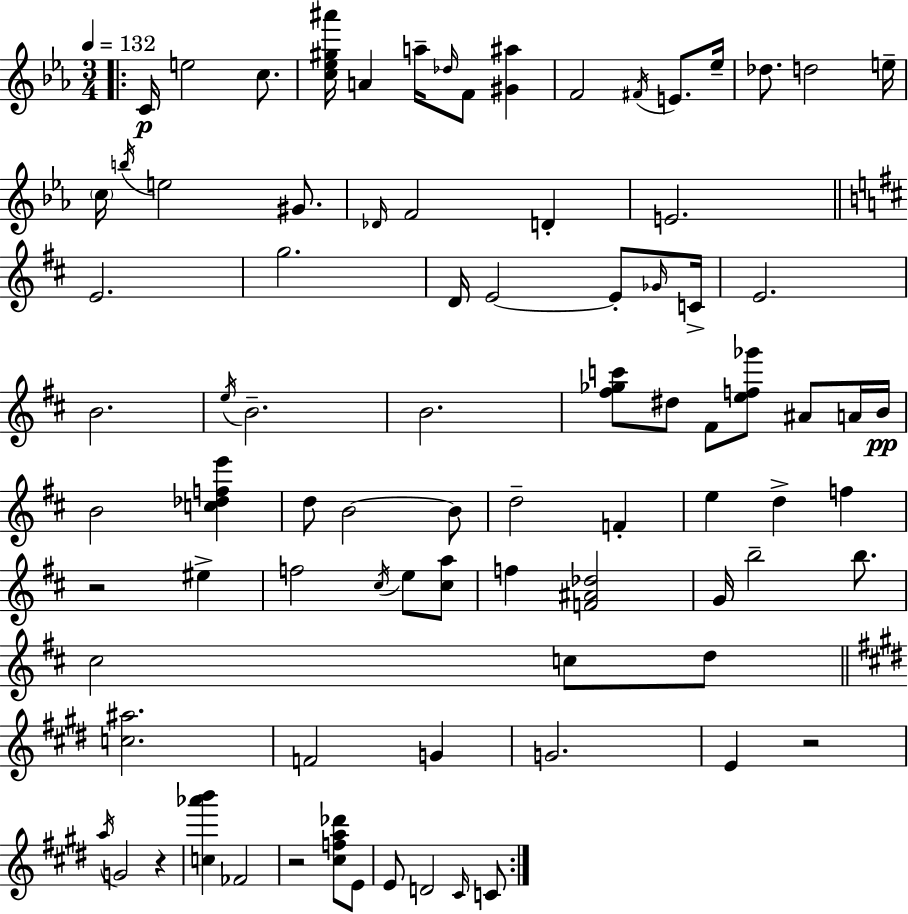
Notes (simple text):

C4/s E5/h C5/e. [C5,Eb5,G#5,A#6]/s A4/q A5/s {Db5/s} F4/e [G#4,A#5]/q F4/h {F#4/s} E4/e. Eb5/s Db5/e. D5/h E5/s C5/s {B5/s} E5/h G#4/e. {Db4/s} F4/h D4/q E4/h. E4/h. G5/h. D4/s E4/h E4/e {Gb4/s} C4/s E4/h. B4/h. {E5/s} B4/h. B4/h. [F#5,Gb5,C6]/e D#5/e F#4/e [E5,F5,Gb6]/e A#4/e A4/s B4/s B4/h [C5,Db5,F5,E6]/q D5/e B4/h B4/e D5/h F4/q E5/q D5/q F5/q R/h E#5/q F5/h {C#5/s} E5/e [C#5,A5]/e F5/q [F4,A#4,Db5]/h G4/s B5/h B5/e. C#5/h C5/e D5/e [C5,A#5]/h. F4/h G4/q G4/h. E4/q R/h {A5/s} G4/h R/q [C5,Ab6,B6]/q Fb4/h R/h [C#5,F5,A5,Db6]/e E4/e E4/e D4/h {C#4/s} C4/e